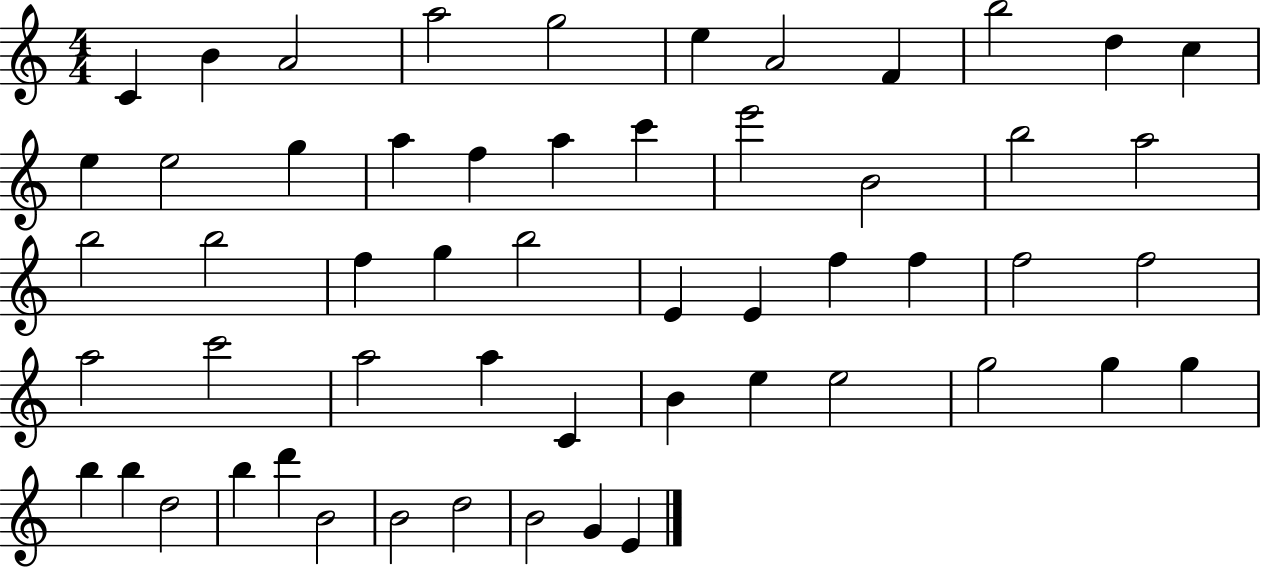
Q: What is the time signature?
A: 4/4